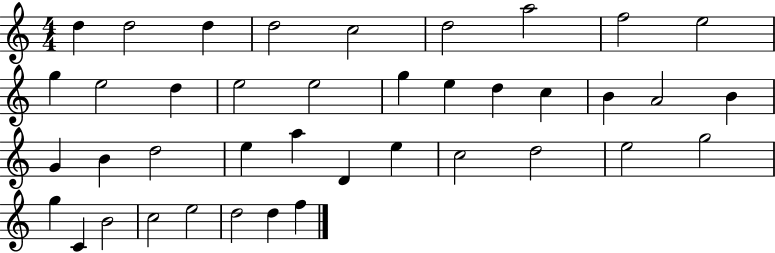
{
  \clef treble
  \numericTimeSignature
  \time 4/4
  \key c \major
  d''4 d''2 d''4 | d''2 c''2 | d''2 a''2 | f''2 e''2 | \break g''4 e''2 d''4 | e''2 e''2 | g''4 e''4 d''4 c''4 | b'4 a'2 b'4 | \break g'4 b'4 d''2 | e''4 a''4 d'4 e''4 | c''2 d''2 | e''2 g''2 | \break g''4 c'4 b'2 | c''2 e''2 | d''2 d''4 f''4 | \bar "|."
}